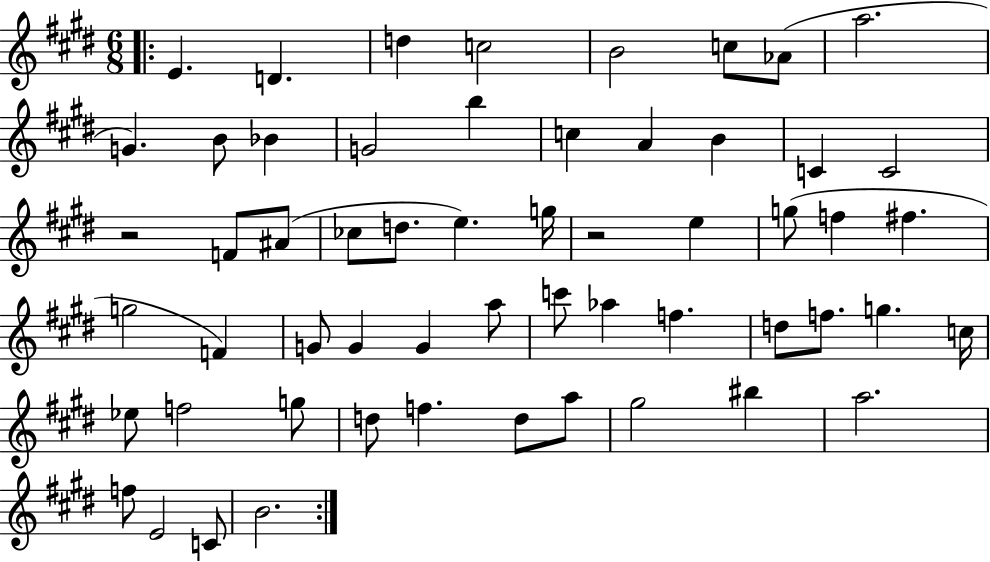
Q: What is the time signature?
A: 6/8